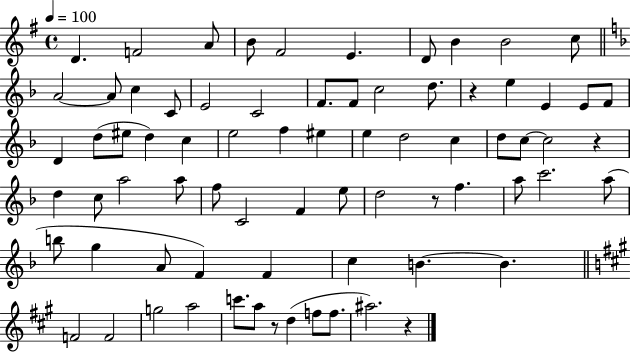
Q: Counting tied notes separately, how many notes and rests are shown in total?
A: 74